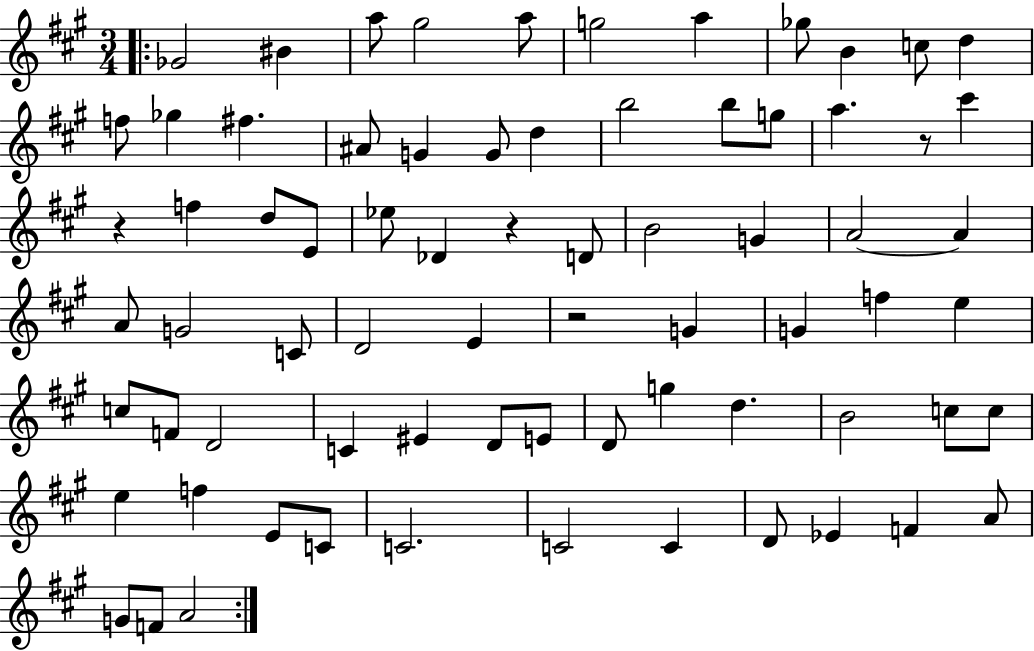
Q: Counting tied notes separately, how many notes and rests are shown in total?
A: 73